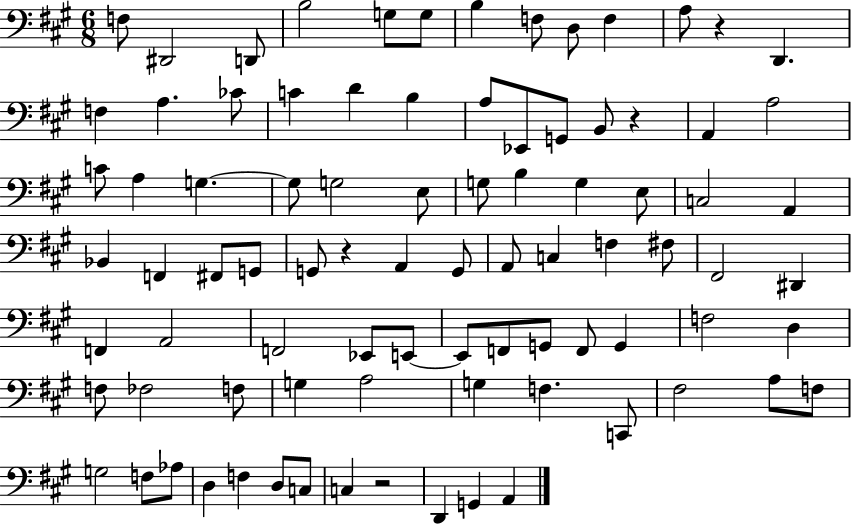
F3/e D#2/h D2/e B3/h G3/e G3/e B3/q F3/e D3/e F3/q A3/e R/q D2/q. F3/q A3/q. Cb4/e C4/q D4/q B3/q A3/e Eb2/e G2/e B2/e R/q A2/q A3/h C4/e A3/q G3/q. G3/e G3/h E3/e G3/e B3/q G3/q E3/e C3/h A2/q Bb2/q F2/q F#2/e G2/e G2/e R/q A2/q G2/e A2/e C3/q F3/q F#3/e F#2/h D#2/q F2/q A2/h F2/h Eb2/e E2/e E2/e F2/e G2/e F2/e G2/q F3/h D3/q F3/e Fb3/h F3/e G3/q A3/h G3/q F3/q. C2/e F#3/h A3/e F3/e G3/h F3/e Ab3/e D3/q F3/q D3/e C3/e C3/q R/h D2/q G2/q A2/q